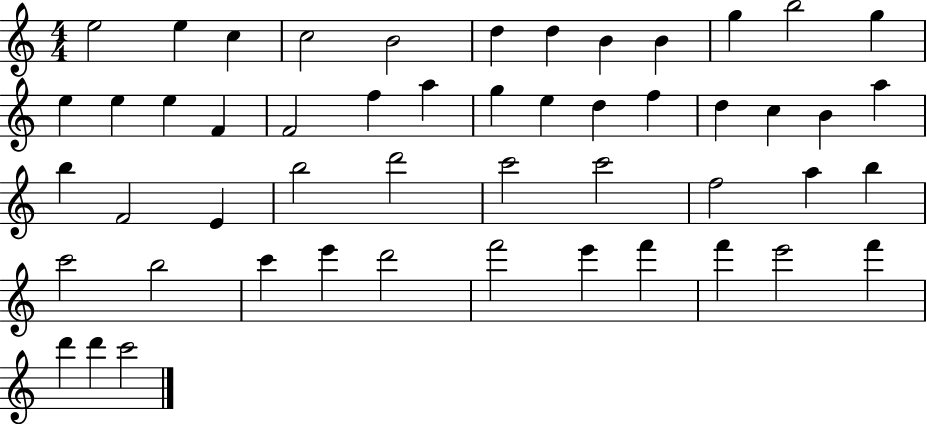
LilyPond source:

{
  \clef treble
  \numericTimeSignature
  \time 4/4
  \key c \major
  e''2 e''4 c''4 | c''2 b'2 | d''4 d''4 b'4 b'4 | g''4 b''2 g''4 | \break e''4 e''4 e''4 f'4 | f'2 f''4 a''4 | g''4 e''4 d''4 f''4 | d''4 c''4 b'4 a''4 | \break b''4 f'2 e'4 | b''2 d'''2 | c'''2 c'''2 | f''2 a''4 b''4 | \break c'''2 b''2 | c'''4 e'''4 d'''2 | f'''2 e'''4 f'''4 | f'''4 e'''2 f'''4 | \break d'''4 d'''4 c'''2 | \bar "|."
}